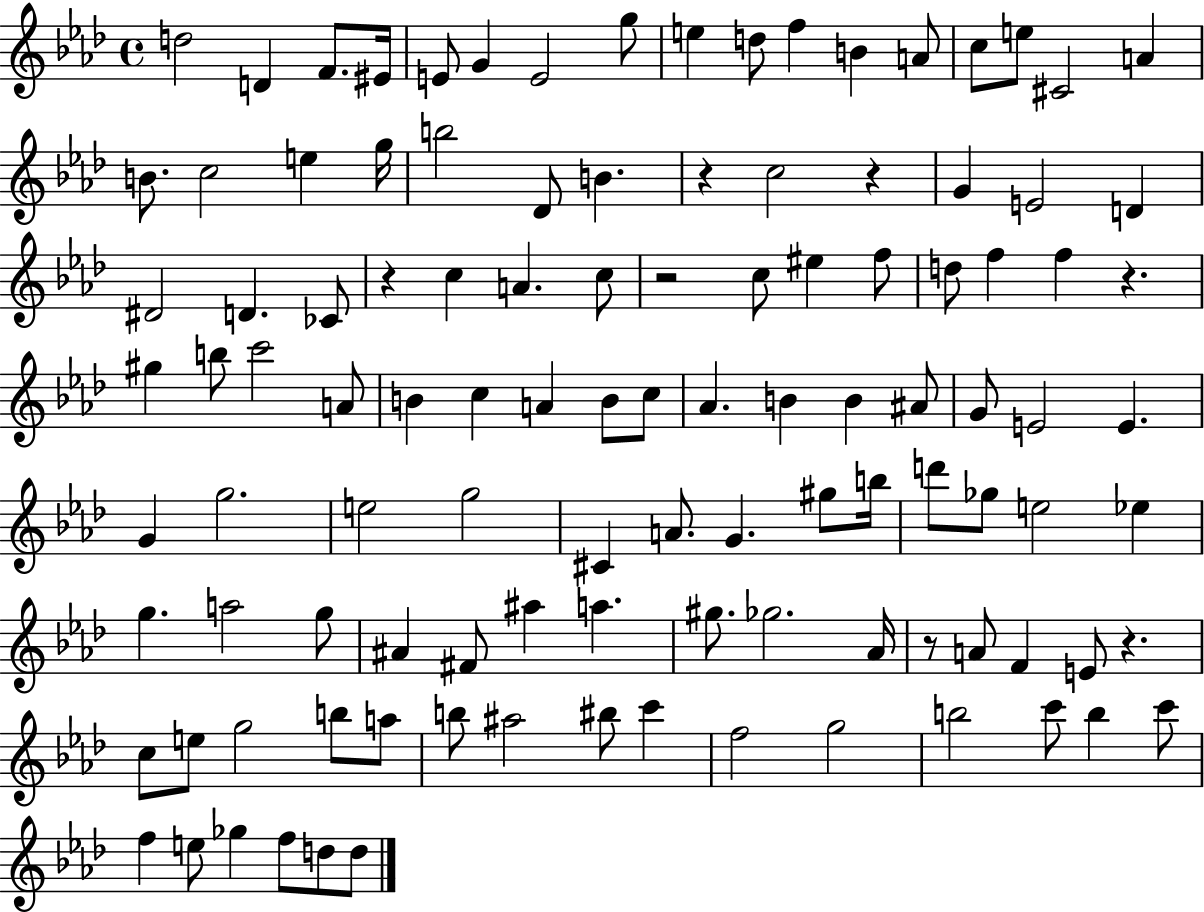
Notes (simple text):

D5/h D4/q F4/e. E#4/s E4/e G4/q E4/h G5/e E5/q D5/e F5/q B4/q A4/e C5/e E5/e C#4/h A4/q B4/e. C5/h E5/q G5/s B5/h Db4/e B4/q. R/q C5/h R/q G4/q E4/h D4/q D#4/h D4/q. Cb4/e R/q C5/q A4/q. C5/e R/h C5/e E#5/q F5/e D5/e F5/q F5/q R/q. G#5/q B5/e C6/h A4/e B4/q C5/q A4/q B4/e C5/e Ab4/q. B4/q B4/q A#4/e G4/e E4/h E4/q. G4/q G5/h. E5/h G5/h C#4/q A4/e. G4/q. G#5/e B5/s D6/e Gb5/e E5/h Eb5/q G5/q. A5/h G5/e A#4/q F#4/e A#5/q A5/q. G#5/e. Gb5/h. Ab4/s R/e A4/e F4/q E4/e R/q. C5/e E5/e G5/h B5/e A5/e B5/e A#5/h B#5/e C6/q F5/h G5/h B5/h C6/e B5/q C6/e F5/q E5/e Gb5/q F5/e D5/e D5/e